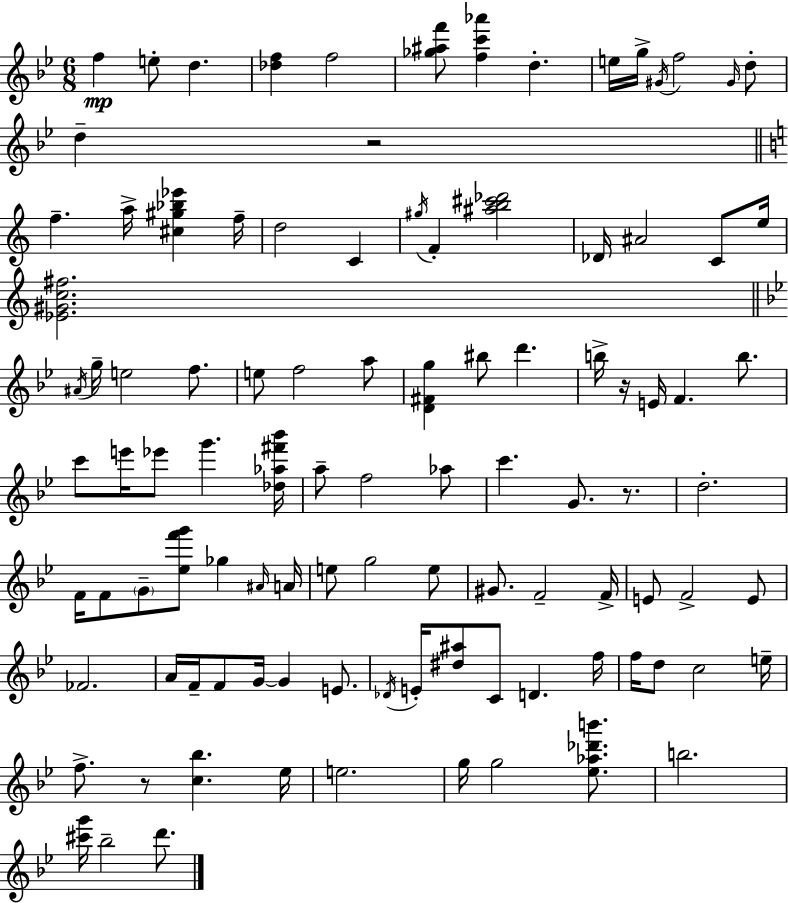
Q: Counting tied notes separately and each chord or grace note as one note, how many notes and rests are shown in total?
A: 102